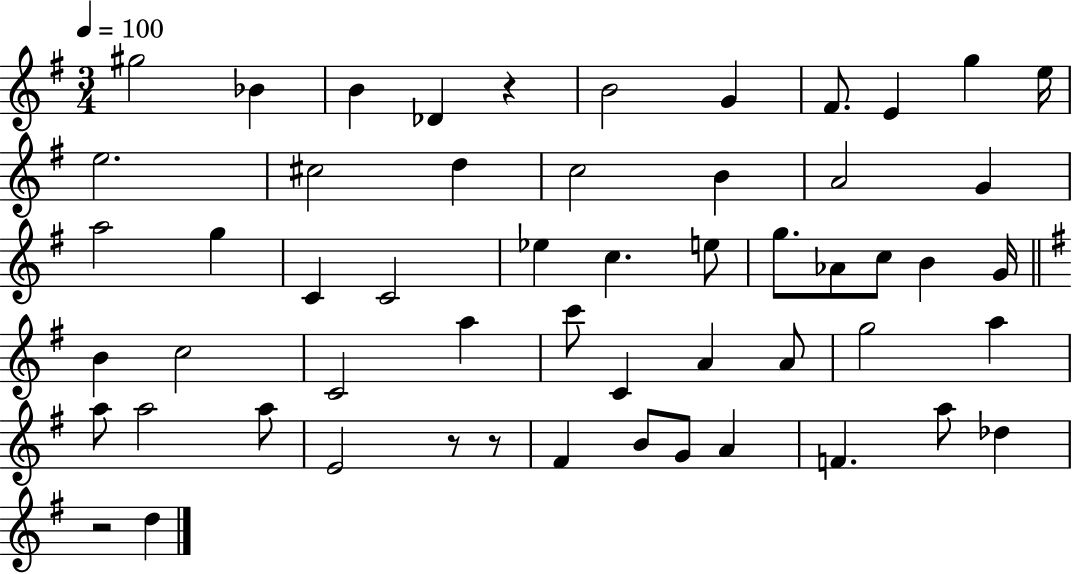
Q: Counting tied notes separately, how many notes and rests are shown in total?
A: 55